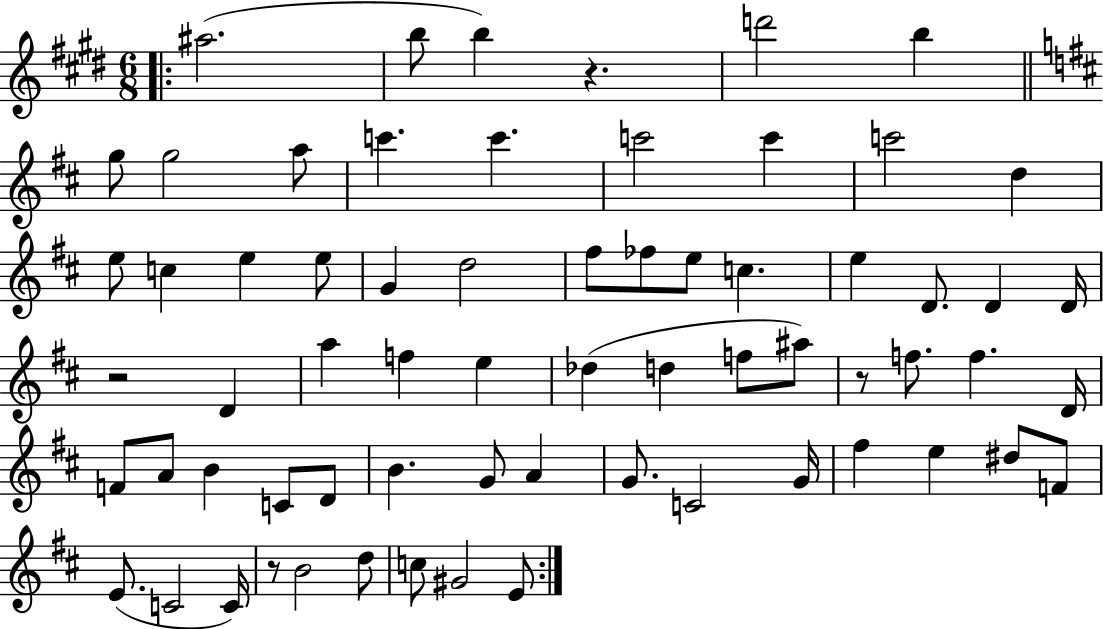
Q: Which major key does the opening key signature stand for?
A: E major